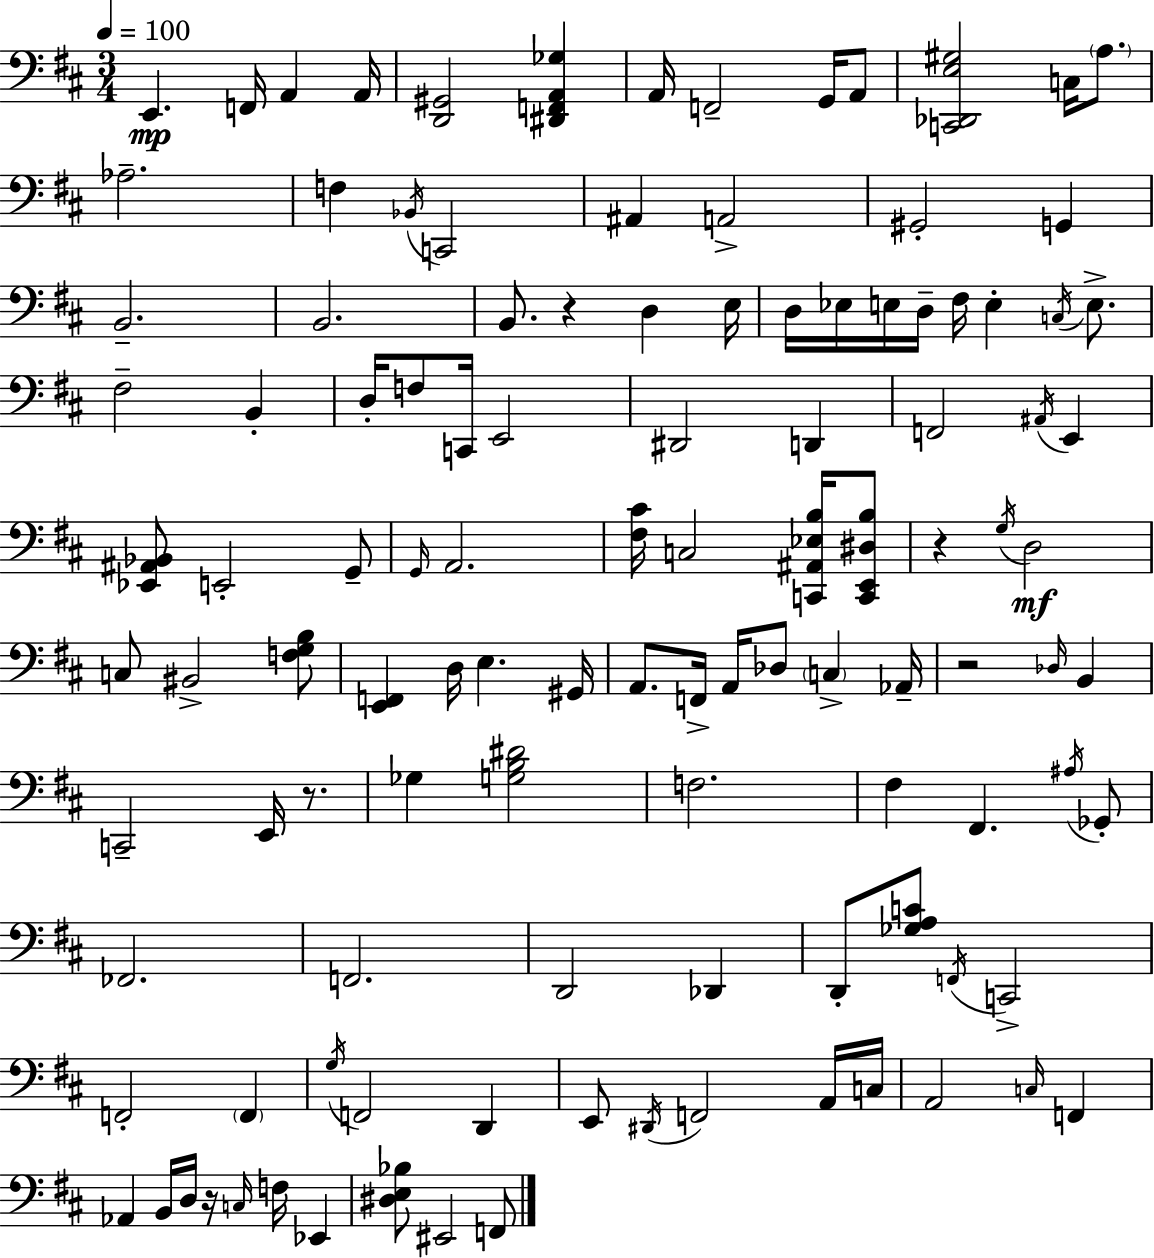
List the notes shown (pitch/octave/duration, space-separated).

E2/q. F2/s A2/q A2/s [D2,G#2]/h [D#2,F2,A2,Gb3]/q A2/s F2/h G2/s A2/e [C2,Db2,E3,G#3]/h C3/s A3/e. Ab3/h. F3/q {Bb2/s} C2/h A#2/q A2/h G#2/h G2/q B2/h. B2/h. B2/e. R/q D3/q E3/s D3/s Eb3/s E3/s D3/s F#3/s E3/q {C3/s} E3/e. F#3/h B2/q D3/s F3/e C2/s E2/h D#2/h D2/q F2/h {A#2/s} E2/q [Eb2,A#2,Bb2]/e E2/h G2/e {G2/s} A2/h. [F#3,C#4]/s C3/h [C2,A#2,Eb3,B3]/s [C2,E2,D#3,B3]/e R/q {G3/s} D3/h C3/e B#2/h [F3,G3,B3]/e [E2,F2]/q D3/s E3/q. G#2/s A2/e. F2/s A2/s Db3/e C3/q Ab2/s R/h {Db3/s} B2/q C2/h E2/s R/e. Gb3/q [G3,B3,D#4]/h F3/h. F#3/q F#2/q. {A#3/s} Gb2/e Fb2/h. F2/h. D2/h Db2/q D2/e [Gb3,A3,C4]/e {F2/s} C2/h F2/h F2/q {G3/s} F2/h D2/q E2/e {D#2/s} F2/h A2/s C3/s A2/h {C3/s} F2/q Ab2/q B2/s D3/s R/s {C3/s} F3/s Eb2/q [D#3,E3,Bb3]/e E#2/h F2/e